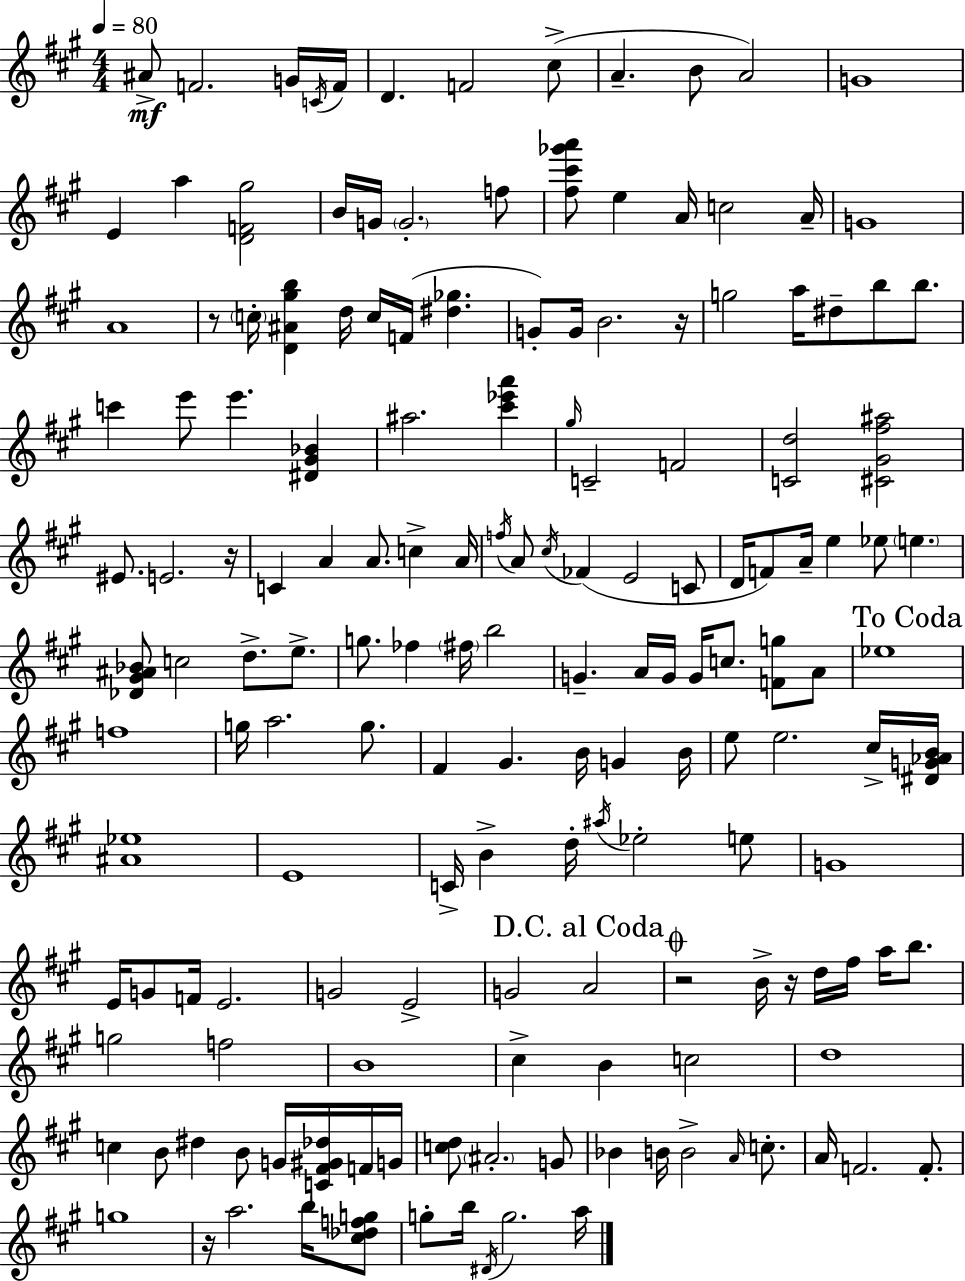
{
  \clef treble
  \numericTimeSignature
  \time 4/4
  \key a \major
  \tempo 4 = 80
  ais'8->\mf f'2. g'16 \acciaccatura { c'16 } f'16 | d'4. f'2 cis''8->( | a'4.-- b'8 a'2) | g'1 | \break e'4 a''4 <d' f' gis''>2 | b'16 g'16 \parenthesize g'2.-. f''8 | <fis'' cis''' ges''' a'''>8 e''4 a'16 c''2 a'16-- | g'1 | \break a'1 | r8 \parenthesize c''16-. <d' ais' gis'' b''>4 d''16 c''16 f'16( <dis'' ges''>4. | g'8-.) g'16 b'2. r16 | g''2 a''16 dis''8-- b''8 b''8. | \break c'''4 e'''8 e'''4. <dis' gis' bes'>4 | ais''2. <cis''' ees''' a'''>4 | \grace { gis''16 } c'2-- f'2 | <c' d''>2 <cis' gis' fis'' ais''>2 | \break eis'8. e'2. r16 | c'4 a'4 a'8. c''4-> a'16 | \acciaccatura { f''16 } a'8 \acciaccatura { cis''16 }( fes'4 e'2 c'8 | d'16 f'8) a'16-- e''4 ees''8 \parenthesize e''4. | \break <des' gis' ais' bes'>8 c''2 d''8.-> e''8.-> | g''8. fes''4 \parenthesize fis''16 b''2 | g'4.-- a'16 g'16 g'16 c''8. <f' g''>8 a'8 | ees''1 | \break \once \override Score.RehearsalMark.break-visibility = #begin-of-line-invisible \once \override Score.RehearsalMark.self-alignment-X = #RIGHT \mark "To Coda" f''1 | g''16 a''2. g''8. | fis'4 gis'4. b'16 g'4 b'16 | e''8 e''2. cis''16-> <dis' g' aes' b'>16 | \break <ais' ees''>1 | e'1 | c'16-> b'4-> d''16-. \acciaccatura { ais''16 } ees''2-. e''8 | g'1 | \break e'16 g'8 f'16 e'2. | g'2 e'2-> | g'2 a'2 | \once \override Score.RehearsalMark.break-visibility = #begin-of-line-invisible \once \override Score.RehearsalMark.self-alignment-X = #RIGHT \mark "D.C. al Coda" <>^\markup { \musicglyph "scripts.coda" } r2 b'16-> r16 d''16 fis''16 a''16 b''8. | \break g''2 f''2 | b'1 | cis''4-> b'4 c''2 | d''1 | \break c''4 b'8 dis''4 b'8 g'16 <c' fis' gis' des''>16 f'16 g'16 | <c'' d''>8 \parenthesize ais'2.-. g'8 | bes'4 b'16 b'2-> \grace { a'16 } c''8.-. | a'16 f'2. f'8.-. | \break g''1 | r16 a''2. b''16 <cis'' des'' f'' g''>8 | g''8-. b''16 \acciaccatura { dis'16 } g''2. a''16 | \bar "|."
}